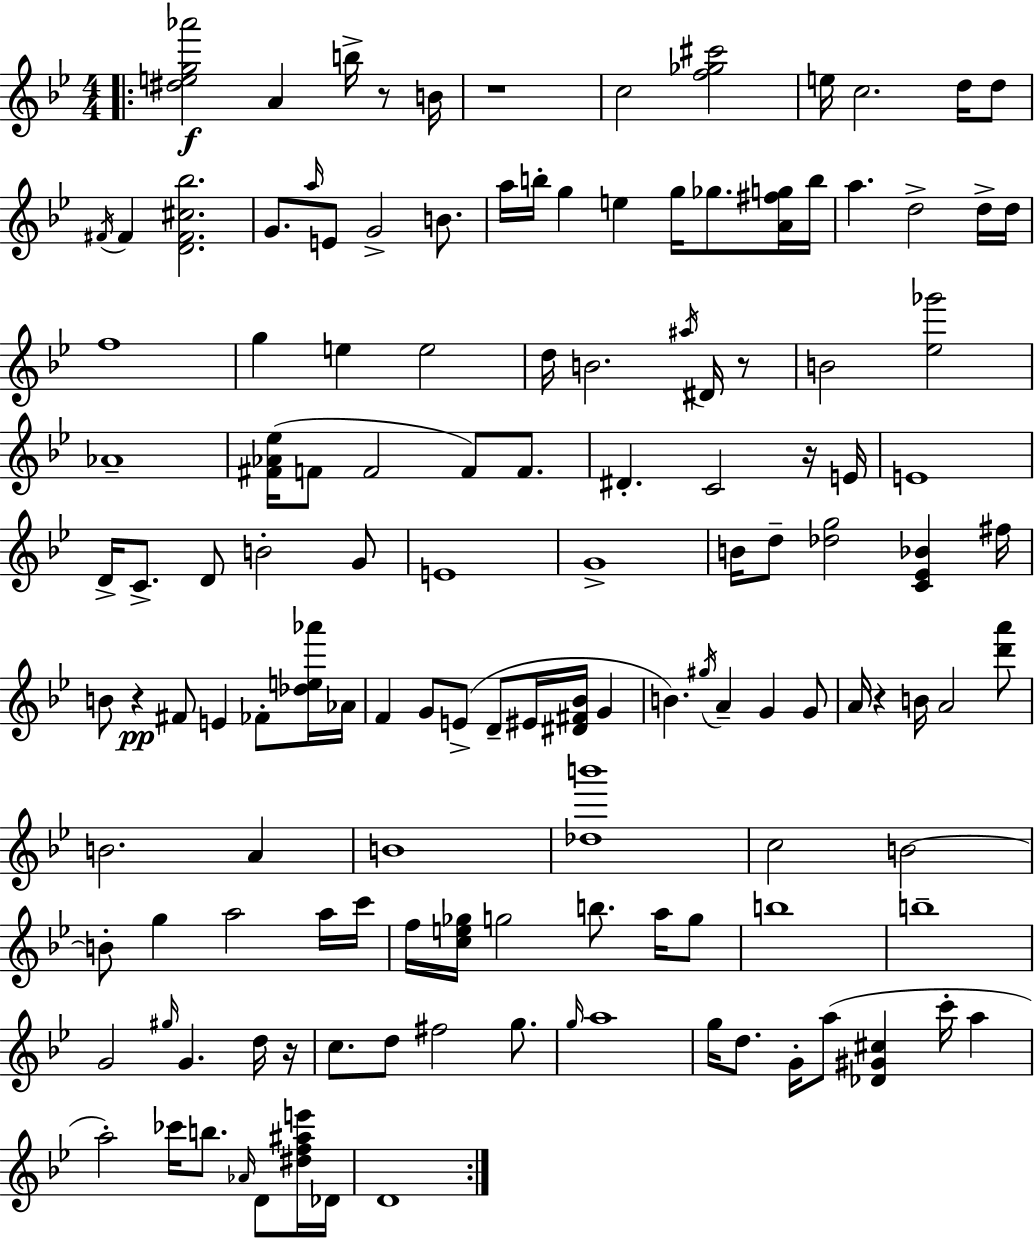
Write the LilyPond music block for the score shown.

{
  \clef treble
  \numericTimeSignature
  \time 4/4
  \key g \minor
  \repeat volta 2 { \bar ".|:" <dis'' e'' g'' aes'''>2\f a'4 b''16-> r8 b'16 | r1 | c''2 <f'' ges'' cis'''>2 | e''16 c''2. d''16 d''8 | \break \acciaccatura { fis'16 } fis'4 <d' fis' cis'' bes''>2. | g'8. \grace { a''16 } e'8 g'2-> b'8. | a''16 b''16-. g''4 e''4 g''16 ges''8. <a' fis'' g''>16 b''16 | a''4. d''2-> d''16-> d''16 | \break f''1 | g''4 e''4 e''2 | d''16 b'2. \acciaccatura { ais''16 } dis'16 r8 | b'2 <ees'' ges'''>2 | \break aes'1-- | <fis' aes' ees''>16( f'8 f'2 f'8) f'8. | dis'4.-. c'2 r16 e'16 | e'1 | \break d'16-> c'8.-> d'8 b'2-. g'8 | e'1 | g'1-> | b'16 d''8-- <des'' g''>2 <c' ees' bes'>4 fis''16 | \break b'8 r4\pp fis'8 e'4 fes'8-. <des'' e'' aes'''>16 aes'16 | f'4 g'8 e'8->( d'8-- eis'16 <dis' fis' bes'>16 g'4 | b'4.) \acciaccatura { gis''16 } a'4-- g'4 g'8 | a'16 r4 b'16 a'2 <d''' a'''>8 | \break b'2. a'4 | b'1 | <des'' b'''>1 | c''2 b'2~ | \break b'8-. g''4 a''2 a''16 c'''16 | f''16 <c'' e'' ges''>16 g''2 b''8. a''16 g''8 | b''1 | b''1-- | \break g'2 \grace { gis''16 } g'4. d''16 r16 | c''8. d''8 fis''2 g''8. | \grace { g''16 } a''1 | g''16 d''8. g'16-. a''8( <des' gis' cis''>4 c'''16-. a''4 | \break a''2-.) ces'''16 b''8. \grace { aes'16 } d'8 <dis'' f'' ais'' e'''>16 des'16 | d'1 | }
}